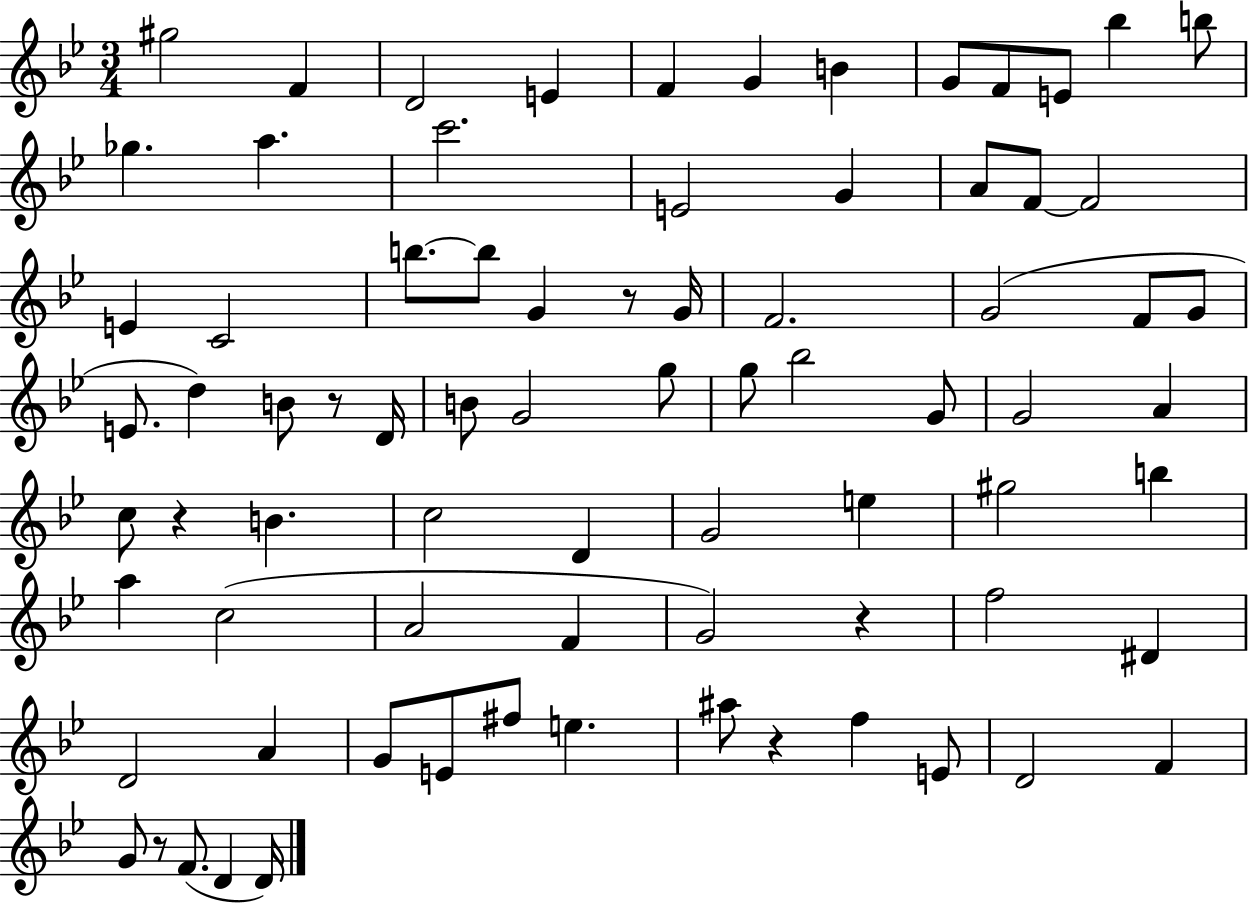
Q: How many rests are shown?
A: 6